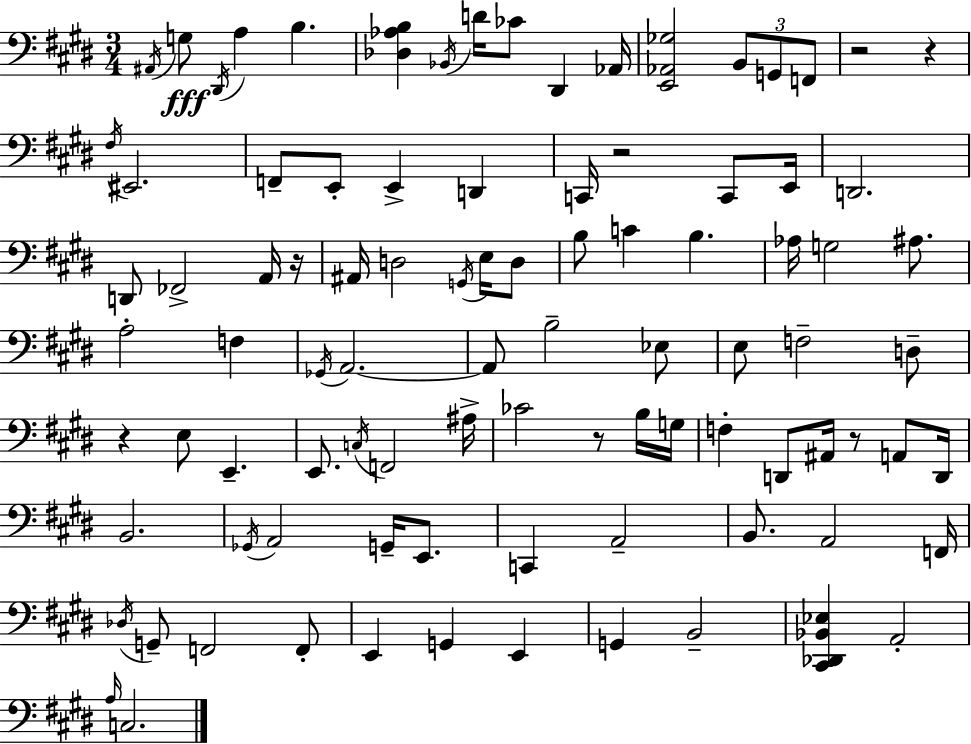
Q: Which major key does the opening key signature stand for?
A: E major